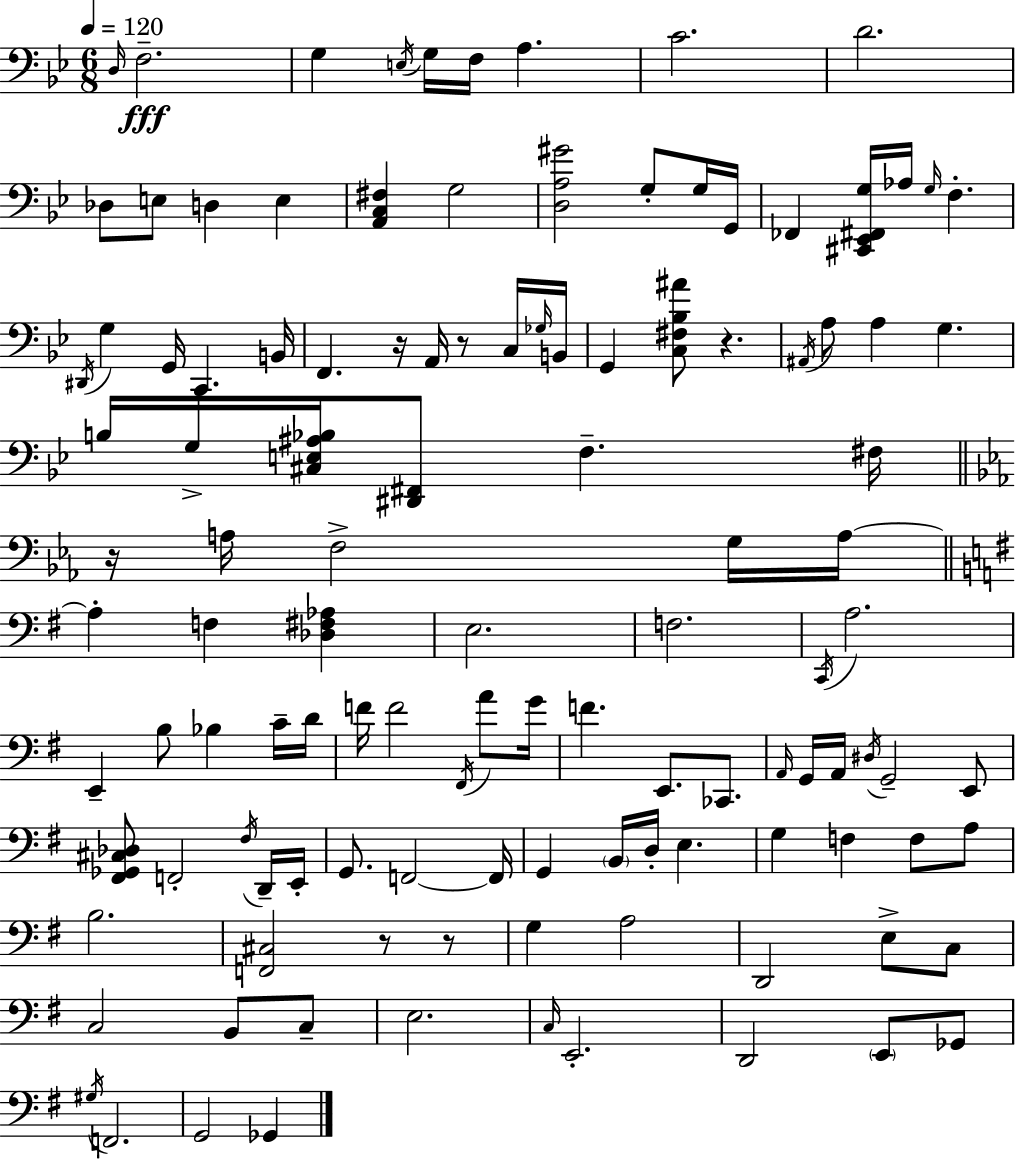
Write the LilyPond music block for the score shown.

{
  \clef bass
  \numericTimeSignature
  \time 6/8
  \key g \minor
  \tempo 4 = 120
  \grace { d16 }\fff f2.-- | g4 \acciaccatura { e16 } g16 f16 a4. | c'2. | d'2. | \break des8 e8 d4 e4 | <a, c fis>4 g2 | <d a gis'>2 g8-. g16 g,16 | fes,4 <cis, ees, fis, g>16 aes16 \grace { g16 } f4.-. | \break \acciaccatura { dis,16 } g4 g,16 c,4. b,16 | f,4. r16 a,16 r8 c16 \grace { ges16 } b,16 | g,4 <c fis bes ais'>8 r4. | \acciaccatura { ais,16 } a8 a4 g4. | \break b16 g16-> <cis e ais bes>16 <dis, fis,>8 f4.-- fis16 | \bar "||" \break \key ees \major r16 a16 f2-> g16 a16~ | \bar "||" \break \key e \minor a4-. f4 <des fis aes>4 | e2. | f2. | \acciaccatura { c,16 } a2. | \break e,4-- b8 bes4 c'16-- d'16 | f'16 f'2 \acciaccatura { fis,16 } a'8 g'16 | f'4. e,8. ces,8. | \grace { a,16 } g,16 a,16 \acciaccatura { dis16 } g,2-- e,8 | \break <fis, ges, cis des>8 f,2-. \acciaccatura { fis16 } d,16-- e,16-. | g,8. f,2~ f,16 | g,4 \parenthesize b,16 d16-. e4. | g4 f4 f8 a8 | \break b2. | <f, cis>2 r8 r8 | g4 a2 | d,2 e8-> c8 | \break c2 b,8 c8-- | e2. | \grace { c16 } e,2.-. | d,2 \parenthesize e,8 ges,8 | \break \acciaccatura { gis16 } f,2. | g,2 ges,4 | \bar "|."
}